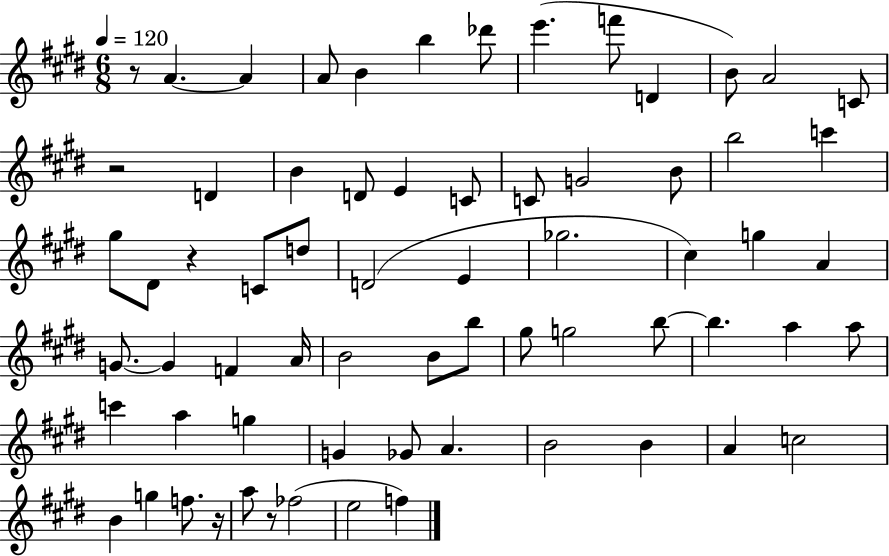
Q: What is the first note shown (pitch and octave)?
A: A4